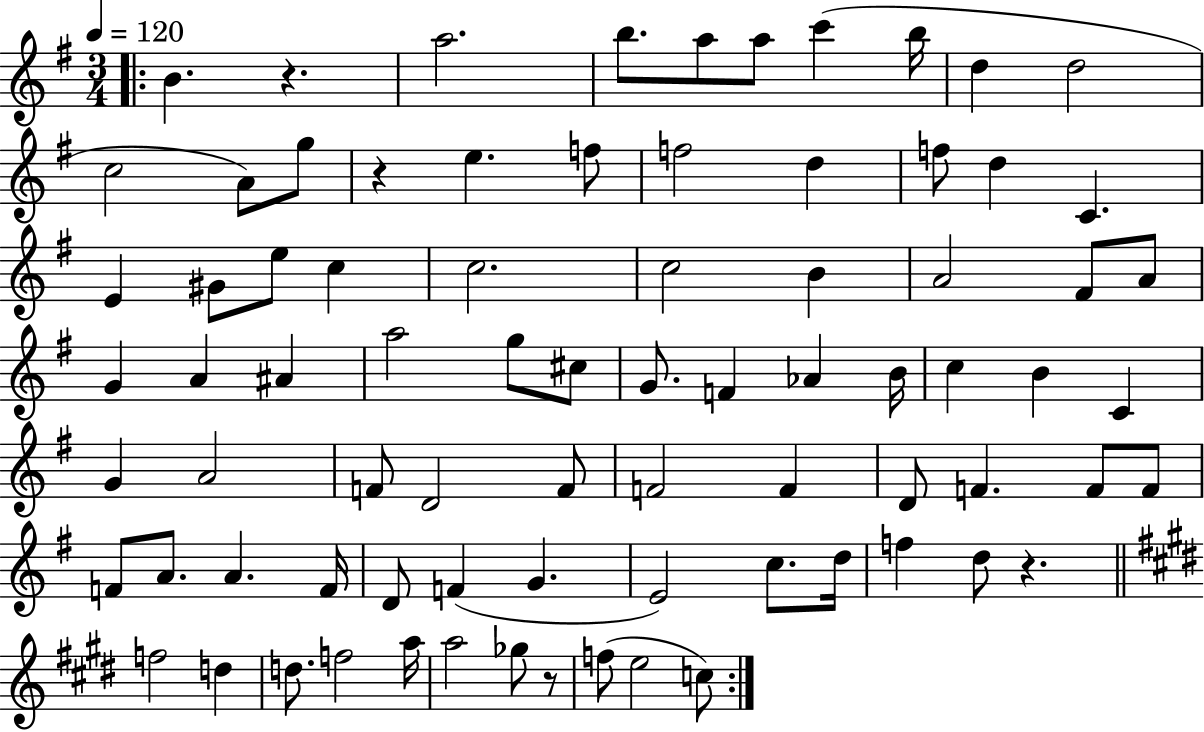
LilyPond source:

{
  \clef treble
  \numericTimeSignature
  \time 3/4
  \key g \major
  \tempo 4 = 120
  \repeat volta 2 { \bar ".|:" b'4. r4. | a''2. | b''8. a''8 a''8 c'''4( b''16 | d''4 d''2 | \break c''2 a'8) g''8 | r4 e''4. f''8 | f''2 d''4 | f''8 d''4 c'4. | \break e'4 gis'8 e''8 c''4 | c''2. | c''2 b'4 | a'2 fis'8 a'8 | \break g'4 a'4 ais'4 | a''2 g''8 cis''8 | g'8. f'4 aes'4 b'16 | c''4 b'4 c'4 | \break g'4 a'2 | f'8 d'2 f'8 | f'2 f'4 | d'8 f'4. f'8 f'8 | \break f'8 a'8. a'4. f'16 | d'8 f'4( g'4. | e'2) c''8. d''16 | f''4 d''8 r4. | \break \bar "||" \break \key e \major f''2 d''4 | d''8. f''2 a''16 | a''2 ges''8 r8 | f''8( e''2 c''8) | \break }
}